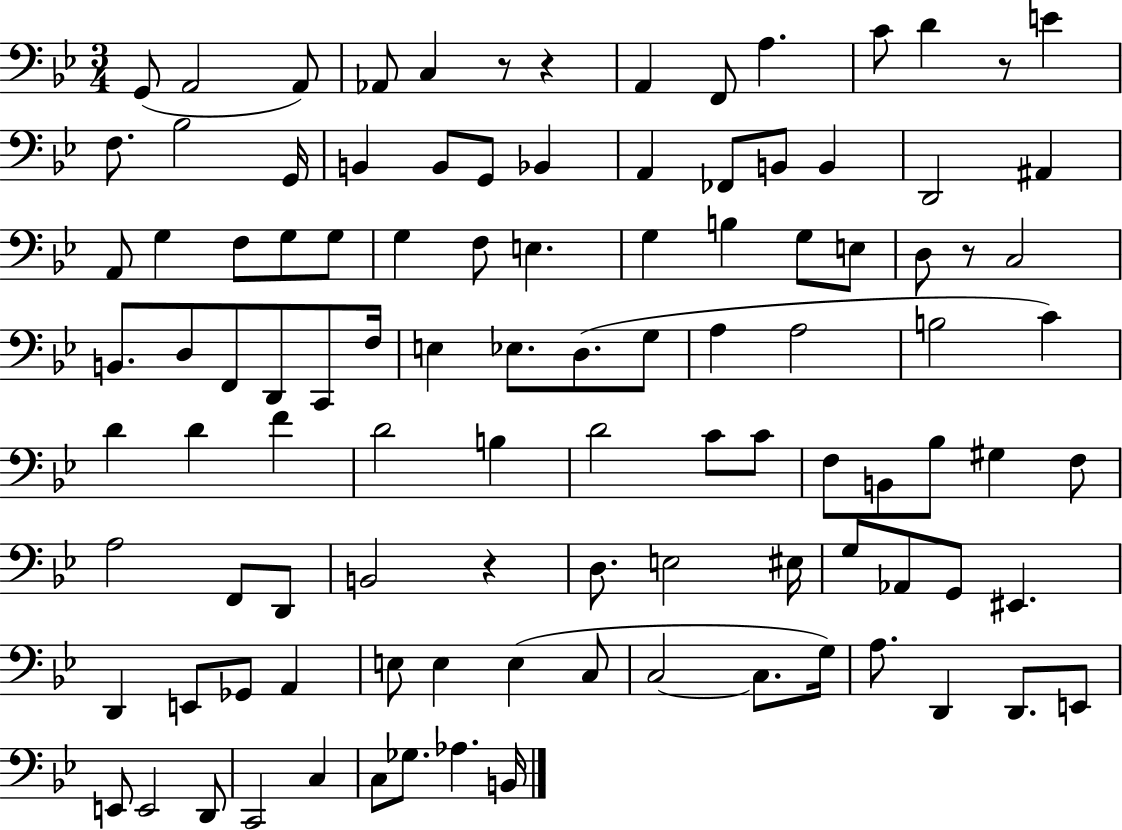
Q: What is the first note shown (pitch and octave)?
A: G2